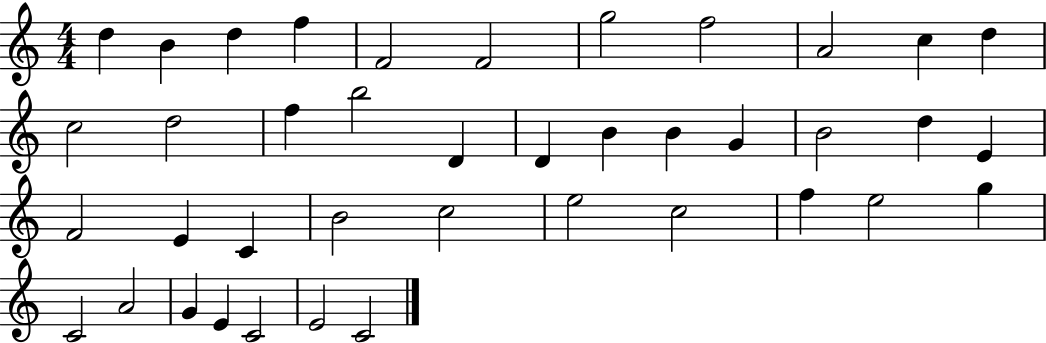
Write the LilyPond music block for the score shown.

{
  \clef treble
  \numericTimeSignature
  \time 4/4
  \key c \major
  d''4 b'4 d''4 f''4 | f'2 f'2 | g''2 f''2 | a'2 c''4 d''4 | \break c''2 d''2 | f''4 b''2 d'4 | d'4 b'4 b'4 g'4 | b'2 d''4 e'4 | \break f'2 e'4 c'4 | b'2 c''2 | e''2 c''2 | f''4 e''2 g''4 | \break c'2 a'2 | g'4 e'4 c'2 | e'2 c'2 | \bar "|."
}